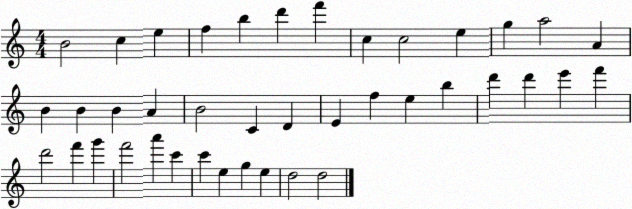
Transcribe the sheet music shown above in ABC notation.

X:1
T:
M:4/4
L:1/8
K:C
B4 c2 e2 | f2 b2 d'2 f'2 | c2 c4 e2 | g2 a4 A2 |
B2 B2 B2 A2 | B4 C2 D2 | E2 f2 e2 b2 | d'2 d'2 e'2 f'2 |
d'4 f'2 g'2 | f'4 a'2 c'2 | c'2 e2 g2 e2 | d4 d4 |]